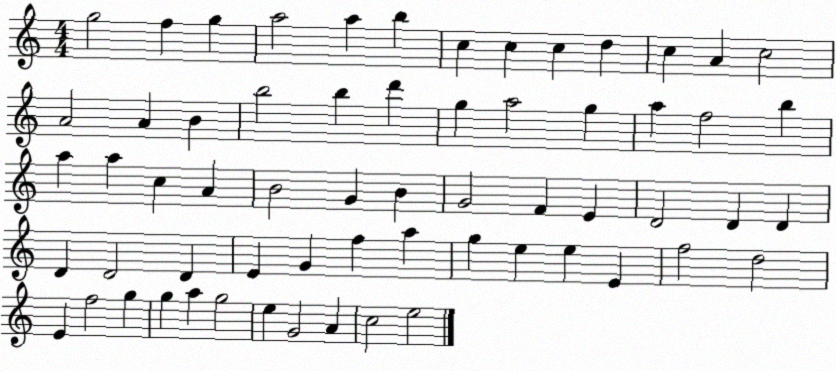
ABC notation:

X:1
T:
M:4/4
L:1/8
K:C
g4 f2 g2 | a4 a2 b2 | c2 c2 c2 d2 | c2 A2 c4 |
A4 A2 B2 | b4 b2 d'2 | g2 a4 g2 | a2 f4 b2 |
a2 a2 c2 A2 | B4 G2 B2 | G4 F2 E2 | D4 D2 D2 |
D2 D4 D2 | E2 G2 f2 a2 | g2 e2 e2 E2 | f4 d4 |
E2 f4 g2 | g2 a2 g4 | e2 G4 A2 | c4 e4 |]